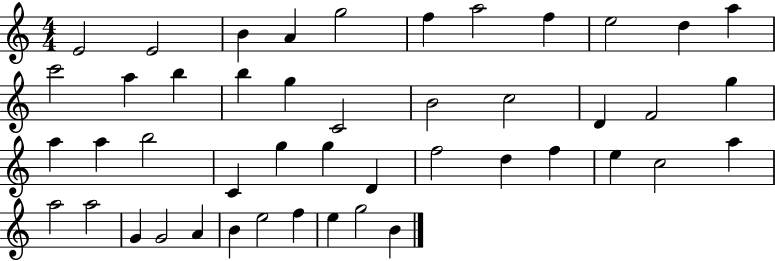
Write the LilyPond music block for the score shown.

{
  \clef treble
  \numericTimeSignature
  \time 4/4
  \key c \major
  e'2 e'2 | b'4 a'4 g''2 | f''4 a''2 f''4 | e''2 d''4 a''4 | \break c'''2 a''4 b''4 | b''4 g''4 c'2 | b'2 c''2 | d'4 f'2 g''4 | \break a''4 a''4 b''2 | c'4 g''4 g''4 d'4 | f''2 d''4 f''4 | e''4 c''2 a''4 | \break a''2 a''2 | g'4 g'2 a'4 | b'4 e''2 f''4 | e''4 g''2 b'4 | \break \bar "|."
}